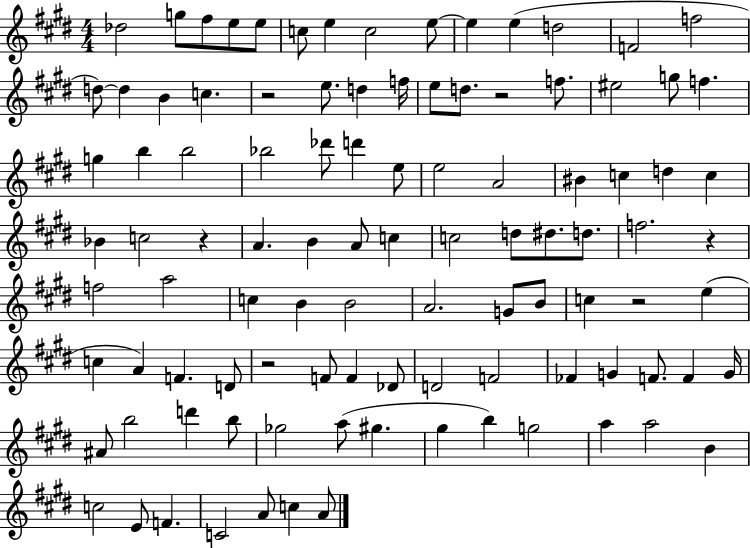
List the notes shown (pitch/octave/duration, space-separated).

Db5/h G5/e F#5/e E5/e E5/e C5/e E5/q C5/h E5/e E5/q E5/q D5/h F4/h F5/h D5/e D5/q B4/q C5/q. R/h E5/e. D5/q F5/s E5/e D5/e. R/h F5/e. E#5/h G5/e F5/q. G5/q B5/q B5/h Bb5/h Db6/e D6/q E5/e E5/h A4/h B#4/q C5/q D5/q C5/q Bb4/q C5/h R/q A4/q. B4/q A4/e C5/q C5/h D5/e D#5/e. D5/e. F5/h. R/q F5/h A5/h C5/q B4/q B4/h A4/h. G4/e B4/e C5/q R/h E5/q C5/q A4/q F4/q. D4/e R/h F4/e F4/q Db4/e D4/h F4/h Fb4/q G4/q F4/e. F4/q G4/s A#4/e B5/h D6/q B5/e Gb5/h A5/e G#5/q. G#5/q B5/q G5/h A5/q A5/h B4/q C5/h E4/e F4/q. C4/h A4/e C5/q A4/e